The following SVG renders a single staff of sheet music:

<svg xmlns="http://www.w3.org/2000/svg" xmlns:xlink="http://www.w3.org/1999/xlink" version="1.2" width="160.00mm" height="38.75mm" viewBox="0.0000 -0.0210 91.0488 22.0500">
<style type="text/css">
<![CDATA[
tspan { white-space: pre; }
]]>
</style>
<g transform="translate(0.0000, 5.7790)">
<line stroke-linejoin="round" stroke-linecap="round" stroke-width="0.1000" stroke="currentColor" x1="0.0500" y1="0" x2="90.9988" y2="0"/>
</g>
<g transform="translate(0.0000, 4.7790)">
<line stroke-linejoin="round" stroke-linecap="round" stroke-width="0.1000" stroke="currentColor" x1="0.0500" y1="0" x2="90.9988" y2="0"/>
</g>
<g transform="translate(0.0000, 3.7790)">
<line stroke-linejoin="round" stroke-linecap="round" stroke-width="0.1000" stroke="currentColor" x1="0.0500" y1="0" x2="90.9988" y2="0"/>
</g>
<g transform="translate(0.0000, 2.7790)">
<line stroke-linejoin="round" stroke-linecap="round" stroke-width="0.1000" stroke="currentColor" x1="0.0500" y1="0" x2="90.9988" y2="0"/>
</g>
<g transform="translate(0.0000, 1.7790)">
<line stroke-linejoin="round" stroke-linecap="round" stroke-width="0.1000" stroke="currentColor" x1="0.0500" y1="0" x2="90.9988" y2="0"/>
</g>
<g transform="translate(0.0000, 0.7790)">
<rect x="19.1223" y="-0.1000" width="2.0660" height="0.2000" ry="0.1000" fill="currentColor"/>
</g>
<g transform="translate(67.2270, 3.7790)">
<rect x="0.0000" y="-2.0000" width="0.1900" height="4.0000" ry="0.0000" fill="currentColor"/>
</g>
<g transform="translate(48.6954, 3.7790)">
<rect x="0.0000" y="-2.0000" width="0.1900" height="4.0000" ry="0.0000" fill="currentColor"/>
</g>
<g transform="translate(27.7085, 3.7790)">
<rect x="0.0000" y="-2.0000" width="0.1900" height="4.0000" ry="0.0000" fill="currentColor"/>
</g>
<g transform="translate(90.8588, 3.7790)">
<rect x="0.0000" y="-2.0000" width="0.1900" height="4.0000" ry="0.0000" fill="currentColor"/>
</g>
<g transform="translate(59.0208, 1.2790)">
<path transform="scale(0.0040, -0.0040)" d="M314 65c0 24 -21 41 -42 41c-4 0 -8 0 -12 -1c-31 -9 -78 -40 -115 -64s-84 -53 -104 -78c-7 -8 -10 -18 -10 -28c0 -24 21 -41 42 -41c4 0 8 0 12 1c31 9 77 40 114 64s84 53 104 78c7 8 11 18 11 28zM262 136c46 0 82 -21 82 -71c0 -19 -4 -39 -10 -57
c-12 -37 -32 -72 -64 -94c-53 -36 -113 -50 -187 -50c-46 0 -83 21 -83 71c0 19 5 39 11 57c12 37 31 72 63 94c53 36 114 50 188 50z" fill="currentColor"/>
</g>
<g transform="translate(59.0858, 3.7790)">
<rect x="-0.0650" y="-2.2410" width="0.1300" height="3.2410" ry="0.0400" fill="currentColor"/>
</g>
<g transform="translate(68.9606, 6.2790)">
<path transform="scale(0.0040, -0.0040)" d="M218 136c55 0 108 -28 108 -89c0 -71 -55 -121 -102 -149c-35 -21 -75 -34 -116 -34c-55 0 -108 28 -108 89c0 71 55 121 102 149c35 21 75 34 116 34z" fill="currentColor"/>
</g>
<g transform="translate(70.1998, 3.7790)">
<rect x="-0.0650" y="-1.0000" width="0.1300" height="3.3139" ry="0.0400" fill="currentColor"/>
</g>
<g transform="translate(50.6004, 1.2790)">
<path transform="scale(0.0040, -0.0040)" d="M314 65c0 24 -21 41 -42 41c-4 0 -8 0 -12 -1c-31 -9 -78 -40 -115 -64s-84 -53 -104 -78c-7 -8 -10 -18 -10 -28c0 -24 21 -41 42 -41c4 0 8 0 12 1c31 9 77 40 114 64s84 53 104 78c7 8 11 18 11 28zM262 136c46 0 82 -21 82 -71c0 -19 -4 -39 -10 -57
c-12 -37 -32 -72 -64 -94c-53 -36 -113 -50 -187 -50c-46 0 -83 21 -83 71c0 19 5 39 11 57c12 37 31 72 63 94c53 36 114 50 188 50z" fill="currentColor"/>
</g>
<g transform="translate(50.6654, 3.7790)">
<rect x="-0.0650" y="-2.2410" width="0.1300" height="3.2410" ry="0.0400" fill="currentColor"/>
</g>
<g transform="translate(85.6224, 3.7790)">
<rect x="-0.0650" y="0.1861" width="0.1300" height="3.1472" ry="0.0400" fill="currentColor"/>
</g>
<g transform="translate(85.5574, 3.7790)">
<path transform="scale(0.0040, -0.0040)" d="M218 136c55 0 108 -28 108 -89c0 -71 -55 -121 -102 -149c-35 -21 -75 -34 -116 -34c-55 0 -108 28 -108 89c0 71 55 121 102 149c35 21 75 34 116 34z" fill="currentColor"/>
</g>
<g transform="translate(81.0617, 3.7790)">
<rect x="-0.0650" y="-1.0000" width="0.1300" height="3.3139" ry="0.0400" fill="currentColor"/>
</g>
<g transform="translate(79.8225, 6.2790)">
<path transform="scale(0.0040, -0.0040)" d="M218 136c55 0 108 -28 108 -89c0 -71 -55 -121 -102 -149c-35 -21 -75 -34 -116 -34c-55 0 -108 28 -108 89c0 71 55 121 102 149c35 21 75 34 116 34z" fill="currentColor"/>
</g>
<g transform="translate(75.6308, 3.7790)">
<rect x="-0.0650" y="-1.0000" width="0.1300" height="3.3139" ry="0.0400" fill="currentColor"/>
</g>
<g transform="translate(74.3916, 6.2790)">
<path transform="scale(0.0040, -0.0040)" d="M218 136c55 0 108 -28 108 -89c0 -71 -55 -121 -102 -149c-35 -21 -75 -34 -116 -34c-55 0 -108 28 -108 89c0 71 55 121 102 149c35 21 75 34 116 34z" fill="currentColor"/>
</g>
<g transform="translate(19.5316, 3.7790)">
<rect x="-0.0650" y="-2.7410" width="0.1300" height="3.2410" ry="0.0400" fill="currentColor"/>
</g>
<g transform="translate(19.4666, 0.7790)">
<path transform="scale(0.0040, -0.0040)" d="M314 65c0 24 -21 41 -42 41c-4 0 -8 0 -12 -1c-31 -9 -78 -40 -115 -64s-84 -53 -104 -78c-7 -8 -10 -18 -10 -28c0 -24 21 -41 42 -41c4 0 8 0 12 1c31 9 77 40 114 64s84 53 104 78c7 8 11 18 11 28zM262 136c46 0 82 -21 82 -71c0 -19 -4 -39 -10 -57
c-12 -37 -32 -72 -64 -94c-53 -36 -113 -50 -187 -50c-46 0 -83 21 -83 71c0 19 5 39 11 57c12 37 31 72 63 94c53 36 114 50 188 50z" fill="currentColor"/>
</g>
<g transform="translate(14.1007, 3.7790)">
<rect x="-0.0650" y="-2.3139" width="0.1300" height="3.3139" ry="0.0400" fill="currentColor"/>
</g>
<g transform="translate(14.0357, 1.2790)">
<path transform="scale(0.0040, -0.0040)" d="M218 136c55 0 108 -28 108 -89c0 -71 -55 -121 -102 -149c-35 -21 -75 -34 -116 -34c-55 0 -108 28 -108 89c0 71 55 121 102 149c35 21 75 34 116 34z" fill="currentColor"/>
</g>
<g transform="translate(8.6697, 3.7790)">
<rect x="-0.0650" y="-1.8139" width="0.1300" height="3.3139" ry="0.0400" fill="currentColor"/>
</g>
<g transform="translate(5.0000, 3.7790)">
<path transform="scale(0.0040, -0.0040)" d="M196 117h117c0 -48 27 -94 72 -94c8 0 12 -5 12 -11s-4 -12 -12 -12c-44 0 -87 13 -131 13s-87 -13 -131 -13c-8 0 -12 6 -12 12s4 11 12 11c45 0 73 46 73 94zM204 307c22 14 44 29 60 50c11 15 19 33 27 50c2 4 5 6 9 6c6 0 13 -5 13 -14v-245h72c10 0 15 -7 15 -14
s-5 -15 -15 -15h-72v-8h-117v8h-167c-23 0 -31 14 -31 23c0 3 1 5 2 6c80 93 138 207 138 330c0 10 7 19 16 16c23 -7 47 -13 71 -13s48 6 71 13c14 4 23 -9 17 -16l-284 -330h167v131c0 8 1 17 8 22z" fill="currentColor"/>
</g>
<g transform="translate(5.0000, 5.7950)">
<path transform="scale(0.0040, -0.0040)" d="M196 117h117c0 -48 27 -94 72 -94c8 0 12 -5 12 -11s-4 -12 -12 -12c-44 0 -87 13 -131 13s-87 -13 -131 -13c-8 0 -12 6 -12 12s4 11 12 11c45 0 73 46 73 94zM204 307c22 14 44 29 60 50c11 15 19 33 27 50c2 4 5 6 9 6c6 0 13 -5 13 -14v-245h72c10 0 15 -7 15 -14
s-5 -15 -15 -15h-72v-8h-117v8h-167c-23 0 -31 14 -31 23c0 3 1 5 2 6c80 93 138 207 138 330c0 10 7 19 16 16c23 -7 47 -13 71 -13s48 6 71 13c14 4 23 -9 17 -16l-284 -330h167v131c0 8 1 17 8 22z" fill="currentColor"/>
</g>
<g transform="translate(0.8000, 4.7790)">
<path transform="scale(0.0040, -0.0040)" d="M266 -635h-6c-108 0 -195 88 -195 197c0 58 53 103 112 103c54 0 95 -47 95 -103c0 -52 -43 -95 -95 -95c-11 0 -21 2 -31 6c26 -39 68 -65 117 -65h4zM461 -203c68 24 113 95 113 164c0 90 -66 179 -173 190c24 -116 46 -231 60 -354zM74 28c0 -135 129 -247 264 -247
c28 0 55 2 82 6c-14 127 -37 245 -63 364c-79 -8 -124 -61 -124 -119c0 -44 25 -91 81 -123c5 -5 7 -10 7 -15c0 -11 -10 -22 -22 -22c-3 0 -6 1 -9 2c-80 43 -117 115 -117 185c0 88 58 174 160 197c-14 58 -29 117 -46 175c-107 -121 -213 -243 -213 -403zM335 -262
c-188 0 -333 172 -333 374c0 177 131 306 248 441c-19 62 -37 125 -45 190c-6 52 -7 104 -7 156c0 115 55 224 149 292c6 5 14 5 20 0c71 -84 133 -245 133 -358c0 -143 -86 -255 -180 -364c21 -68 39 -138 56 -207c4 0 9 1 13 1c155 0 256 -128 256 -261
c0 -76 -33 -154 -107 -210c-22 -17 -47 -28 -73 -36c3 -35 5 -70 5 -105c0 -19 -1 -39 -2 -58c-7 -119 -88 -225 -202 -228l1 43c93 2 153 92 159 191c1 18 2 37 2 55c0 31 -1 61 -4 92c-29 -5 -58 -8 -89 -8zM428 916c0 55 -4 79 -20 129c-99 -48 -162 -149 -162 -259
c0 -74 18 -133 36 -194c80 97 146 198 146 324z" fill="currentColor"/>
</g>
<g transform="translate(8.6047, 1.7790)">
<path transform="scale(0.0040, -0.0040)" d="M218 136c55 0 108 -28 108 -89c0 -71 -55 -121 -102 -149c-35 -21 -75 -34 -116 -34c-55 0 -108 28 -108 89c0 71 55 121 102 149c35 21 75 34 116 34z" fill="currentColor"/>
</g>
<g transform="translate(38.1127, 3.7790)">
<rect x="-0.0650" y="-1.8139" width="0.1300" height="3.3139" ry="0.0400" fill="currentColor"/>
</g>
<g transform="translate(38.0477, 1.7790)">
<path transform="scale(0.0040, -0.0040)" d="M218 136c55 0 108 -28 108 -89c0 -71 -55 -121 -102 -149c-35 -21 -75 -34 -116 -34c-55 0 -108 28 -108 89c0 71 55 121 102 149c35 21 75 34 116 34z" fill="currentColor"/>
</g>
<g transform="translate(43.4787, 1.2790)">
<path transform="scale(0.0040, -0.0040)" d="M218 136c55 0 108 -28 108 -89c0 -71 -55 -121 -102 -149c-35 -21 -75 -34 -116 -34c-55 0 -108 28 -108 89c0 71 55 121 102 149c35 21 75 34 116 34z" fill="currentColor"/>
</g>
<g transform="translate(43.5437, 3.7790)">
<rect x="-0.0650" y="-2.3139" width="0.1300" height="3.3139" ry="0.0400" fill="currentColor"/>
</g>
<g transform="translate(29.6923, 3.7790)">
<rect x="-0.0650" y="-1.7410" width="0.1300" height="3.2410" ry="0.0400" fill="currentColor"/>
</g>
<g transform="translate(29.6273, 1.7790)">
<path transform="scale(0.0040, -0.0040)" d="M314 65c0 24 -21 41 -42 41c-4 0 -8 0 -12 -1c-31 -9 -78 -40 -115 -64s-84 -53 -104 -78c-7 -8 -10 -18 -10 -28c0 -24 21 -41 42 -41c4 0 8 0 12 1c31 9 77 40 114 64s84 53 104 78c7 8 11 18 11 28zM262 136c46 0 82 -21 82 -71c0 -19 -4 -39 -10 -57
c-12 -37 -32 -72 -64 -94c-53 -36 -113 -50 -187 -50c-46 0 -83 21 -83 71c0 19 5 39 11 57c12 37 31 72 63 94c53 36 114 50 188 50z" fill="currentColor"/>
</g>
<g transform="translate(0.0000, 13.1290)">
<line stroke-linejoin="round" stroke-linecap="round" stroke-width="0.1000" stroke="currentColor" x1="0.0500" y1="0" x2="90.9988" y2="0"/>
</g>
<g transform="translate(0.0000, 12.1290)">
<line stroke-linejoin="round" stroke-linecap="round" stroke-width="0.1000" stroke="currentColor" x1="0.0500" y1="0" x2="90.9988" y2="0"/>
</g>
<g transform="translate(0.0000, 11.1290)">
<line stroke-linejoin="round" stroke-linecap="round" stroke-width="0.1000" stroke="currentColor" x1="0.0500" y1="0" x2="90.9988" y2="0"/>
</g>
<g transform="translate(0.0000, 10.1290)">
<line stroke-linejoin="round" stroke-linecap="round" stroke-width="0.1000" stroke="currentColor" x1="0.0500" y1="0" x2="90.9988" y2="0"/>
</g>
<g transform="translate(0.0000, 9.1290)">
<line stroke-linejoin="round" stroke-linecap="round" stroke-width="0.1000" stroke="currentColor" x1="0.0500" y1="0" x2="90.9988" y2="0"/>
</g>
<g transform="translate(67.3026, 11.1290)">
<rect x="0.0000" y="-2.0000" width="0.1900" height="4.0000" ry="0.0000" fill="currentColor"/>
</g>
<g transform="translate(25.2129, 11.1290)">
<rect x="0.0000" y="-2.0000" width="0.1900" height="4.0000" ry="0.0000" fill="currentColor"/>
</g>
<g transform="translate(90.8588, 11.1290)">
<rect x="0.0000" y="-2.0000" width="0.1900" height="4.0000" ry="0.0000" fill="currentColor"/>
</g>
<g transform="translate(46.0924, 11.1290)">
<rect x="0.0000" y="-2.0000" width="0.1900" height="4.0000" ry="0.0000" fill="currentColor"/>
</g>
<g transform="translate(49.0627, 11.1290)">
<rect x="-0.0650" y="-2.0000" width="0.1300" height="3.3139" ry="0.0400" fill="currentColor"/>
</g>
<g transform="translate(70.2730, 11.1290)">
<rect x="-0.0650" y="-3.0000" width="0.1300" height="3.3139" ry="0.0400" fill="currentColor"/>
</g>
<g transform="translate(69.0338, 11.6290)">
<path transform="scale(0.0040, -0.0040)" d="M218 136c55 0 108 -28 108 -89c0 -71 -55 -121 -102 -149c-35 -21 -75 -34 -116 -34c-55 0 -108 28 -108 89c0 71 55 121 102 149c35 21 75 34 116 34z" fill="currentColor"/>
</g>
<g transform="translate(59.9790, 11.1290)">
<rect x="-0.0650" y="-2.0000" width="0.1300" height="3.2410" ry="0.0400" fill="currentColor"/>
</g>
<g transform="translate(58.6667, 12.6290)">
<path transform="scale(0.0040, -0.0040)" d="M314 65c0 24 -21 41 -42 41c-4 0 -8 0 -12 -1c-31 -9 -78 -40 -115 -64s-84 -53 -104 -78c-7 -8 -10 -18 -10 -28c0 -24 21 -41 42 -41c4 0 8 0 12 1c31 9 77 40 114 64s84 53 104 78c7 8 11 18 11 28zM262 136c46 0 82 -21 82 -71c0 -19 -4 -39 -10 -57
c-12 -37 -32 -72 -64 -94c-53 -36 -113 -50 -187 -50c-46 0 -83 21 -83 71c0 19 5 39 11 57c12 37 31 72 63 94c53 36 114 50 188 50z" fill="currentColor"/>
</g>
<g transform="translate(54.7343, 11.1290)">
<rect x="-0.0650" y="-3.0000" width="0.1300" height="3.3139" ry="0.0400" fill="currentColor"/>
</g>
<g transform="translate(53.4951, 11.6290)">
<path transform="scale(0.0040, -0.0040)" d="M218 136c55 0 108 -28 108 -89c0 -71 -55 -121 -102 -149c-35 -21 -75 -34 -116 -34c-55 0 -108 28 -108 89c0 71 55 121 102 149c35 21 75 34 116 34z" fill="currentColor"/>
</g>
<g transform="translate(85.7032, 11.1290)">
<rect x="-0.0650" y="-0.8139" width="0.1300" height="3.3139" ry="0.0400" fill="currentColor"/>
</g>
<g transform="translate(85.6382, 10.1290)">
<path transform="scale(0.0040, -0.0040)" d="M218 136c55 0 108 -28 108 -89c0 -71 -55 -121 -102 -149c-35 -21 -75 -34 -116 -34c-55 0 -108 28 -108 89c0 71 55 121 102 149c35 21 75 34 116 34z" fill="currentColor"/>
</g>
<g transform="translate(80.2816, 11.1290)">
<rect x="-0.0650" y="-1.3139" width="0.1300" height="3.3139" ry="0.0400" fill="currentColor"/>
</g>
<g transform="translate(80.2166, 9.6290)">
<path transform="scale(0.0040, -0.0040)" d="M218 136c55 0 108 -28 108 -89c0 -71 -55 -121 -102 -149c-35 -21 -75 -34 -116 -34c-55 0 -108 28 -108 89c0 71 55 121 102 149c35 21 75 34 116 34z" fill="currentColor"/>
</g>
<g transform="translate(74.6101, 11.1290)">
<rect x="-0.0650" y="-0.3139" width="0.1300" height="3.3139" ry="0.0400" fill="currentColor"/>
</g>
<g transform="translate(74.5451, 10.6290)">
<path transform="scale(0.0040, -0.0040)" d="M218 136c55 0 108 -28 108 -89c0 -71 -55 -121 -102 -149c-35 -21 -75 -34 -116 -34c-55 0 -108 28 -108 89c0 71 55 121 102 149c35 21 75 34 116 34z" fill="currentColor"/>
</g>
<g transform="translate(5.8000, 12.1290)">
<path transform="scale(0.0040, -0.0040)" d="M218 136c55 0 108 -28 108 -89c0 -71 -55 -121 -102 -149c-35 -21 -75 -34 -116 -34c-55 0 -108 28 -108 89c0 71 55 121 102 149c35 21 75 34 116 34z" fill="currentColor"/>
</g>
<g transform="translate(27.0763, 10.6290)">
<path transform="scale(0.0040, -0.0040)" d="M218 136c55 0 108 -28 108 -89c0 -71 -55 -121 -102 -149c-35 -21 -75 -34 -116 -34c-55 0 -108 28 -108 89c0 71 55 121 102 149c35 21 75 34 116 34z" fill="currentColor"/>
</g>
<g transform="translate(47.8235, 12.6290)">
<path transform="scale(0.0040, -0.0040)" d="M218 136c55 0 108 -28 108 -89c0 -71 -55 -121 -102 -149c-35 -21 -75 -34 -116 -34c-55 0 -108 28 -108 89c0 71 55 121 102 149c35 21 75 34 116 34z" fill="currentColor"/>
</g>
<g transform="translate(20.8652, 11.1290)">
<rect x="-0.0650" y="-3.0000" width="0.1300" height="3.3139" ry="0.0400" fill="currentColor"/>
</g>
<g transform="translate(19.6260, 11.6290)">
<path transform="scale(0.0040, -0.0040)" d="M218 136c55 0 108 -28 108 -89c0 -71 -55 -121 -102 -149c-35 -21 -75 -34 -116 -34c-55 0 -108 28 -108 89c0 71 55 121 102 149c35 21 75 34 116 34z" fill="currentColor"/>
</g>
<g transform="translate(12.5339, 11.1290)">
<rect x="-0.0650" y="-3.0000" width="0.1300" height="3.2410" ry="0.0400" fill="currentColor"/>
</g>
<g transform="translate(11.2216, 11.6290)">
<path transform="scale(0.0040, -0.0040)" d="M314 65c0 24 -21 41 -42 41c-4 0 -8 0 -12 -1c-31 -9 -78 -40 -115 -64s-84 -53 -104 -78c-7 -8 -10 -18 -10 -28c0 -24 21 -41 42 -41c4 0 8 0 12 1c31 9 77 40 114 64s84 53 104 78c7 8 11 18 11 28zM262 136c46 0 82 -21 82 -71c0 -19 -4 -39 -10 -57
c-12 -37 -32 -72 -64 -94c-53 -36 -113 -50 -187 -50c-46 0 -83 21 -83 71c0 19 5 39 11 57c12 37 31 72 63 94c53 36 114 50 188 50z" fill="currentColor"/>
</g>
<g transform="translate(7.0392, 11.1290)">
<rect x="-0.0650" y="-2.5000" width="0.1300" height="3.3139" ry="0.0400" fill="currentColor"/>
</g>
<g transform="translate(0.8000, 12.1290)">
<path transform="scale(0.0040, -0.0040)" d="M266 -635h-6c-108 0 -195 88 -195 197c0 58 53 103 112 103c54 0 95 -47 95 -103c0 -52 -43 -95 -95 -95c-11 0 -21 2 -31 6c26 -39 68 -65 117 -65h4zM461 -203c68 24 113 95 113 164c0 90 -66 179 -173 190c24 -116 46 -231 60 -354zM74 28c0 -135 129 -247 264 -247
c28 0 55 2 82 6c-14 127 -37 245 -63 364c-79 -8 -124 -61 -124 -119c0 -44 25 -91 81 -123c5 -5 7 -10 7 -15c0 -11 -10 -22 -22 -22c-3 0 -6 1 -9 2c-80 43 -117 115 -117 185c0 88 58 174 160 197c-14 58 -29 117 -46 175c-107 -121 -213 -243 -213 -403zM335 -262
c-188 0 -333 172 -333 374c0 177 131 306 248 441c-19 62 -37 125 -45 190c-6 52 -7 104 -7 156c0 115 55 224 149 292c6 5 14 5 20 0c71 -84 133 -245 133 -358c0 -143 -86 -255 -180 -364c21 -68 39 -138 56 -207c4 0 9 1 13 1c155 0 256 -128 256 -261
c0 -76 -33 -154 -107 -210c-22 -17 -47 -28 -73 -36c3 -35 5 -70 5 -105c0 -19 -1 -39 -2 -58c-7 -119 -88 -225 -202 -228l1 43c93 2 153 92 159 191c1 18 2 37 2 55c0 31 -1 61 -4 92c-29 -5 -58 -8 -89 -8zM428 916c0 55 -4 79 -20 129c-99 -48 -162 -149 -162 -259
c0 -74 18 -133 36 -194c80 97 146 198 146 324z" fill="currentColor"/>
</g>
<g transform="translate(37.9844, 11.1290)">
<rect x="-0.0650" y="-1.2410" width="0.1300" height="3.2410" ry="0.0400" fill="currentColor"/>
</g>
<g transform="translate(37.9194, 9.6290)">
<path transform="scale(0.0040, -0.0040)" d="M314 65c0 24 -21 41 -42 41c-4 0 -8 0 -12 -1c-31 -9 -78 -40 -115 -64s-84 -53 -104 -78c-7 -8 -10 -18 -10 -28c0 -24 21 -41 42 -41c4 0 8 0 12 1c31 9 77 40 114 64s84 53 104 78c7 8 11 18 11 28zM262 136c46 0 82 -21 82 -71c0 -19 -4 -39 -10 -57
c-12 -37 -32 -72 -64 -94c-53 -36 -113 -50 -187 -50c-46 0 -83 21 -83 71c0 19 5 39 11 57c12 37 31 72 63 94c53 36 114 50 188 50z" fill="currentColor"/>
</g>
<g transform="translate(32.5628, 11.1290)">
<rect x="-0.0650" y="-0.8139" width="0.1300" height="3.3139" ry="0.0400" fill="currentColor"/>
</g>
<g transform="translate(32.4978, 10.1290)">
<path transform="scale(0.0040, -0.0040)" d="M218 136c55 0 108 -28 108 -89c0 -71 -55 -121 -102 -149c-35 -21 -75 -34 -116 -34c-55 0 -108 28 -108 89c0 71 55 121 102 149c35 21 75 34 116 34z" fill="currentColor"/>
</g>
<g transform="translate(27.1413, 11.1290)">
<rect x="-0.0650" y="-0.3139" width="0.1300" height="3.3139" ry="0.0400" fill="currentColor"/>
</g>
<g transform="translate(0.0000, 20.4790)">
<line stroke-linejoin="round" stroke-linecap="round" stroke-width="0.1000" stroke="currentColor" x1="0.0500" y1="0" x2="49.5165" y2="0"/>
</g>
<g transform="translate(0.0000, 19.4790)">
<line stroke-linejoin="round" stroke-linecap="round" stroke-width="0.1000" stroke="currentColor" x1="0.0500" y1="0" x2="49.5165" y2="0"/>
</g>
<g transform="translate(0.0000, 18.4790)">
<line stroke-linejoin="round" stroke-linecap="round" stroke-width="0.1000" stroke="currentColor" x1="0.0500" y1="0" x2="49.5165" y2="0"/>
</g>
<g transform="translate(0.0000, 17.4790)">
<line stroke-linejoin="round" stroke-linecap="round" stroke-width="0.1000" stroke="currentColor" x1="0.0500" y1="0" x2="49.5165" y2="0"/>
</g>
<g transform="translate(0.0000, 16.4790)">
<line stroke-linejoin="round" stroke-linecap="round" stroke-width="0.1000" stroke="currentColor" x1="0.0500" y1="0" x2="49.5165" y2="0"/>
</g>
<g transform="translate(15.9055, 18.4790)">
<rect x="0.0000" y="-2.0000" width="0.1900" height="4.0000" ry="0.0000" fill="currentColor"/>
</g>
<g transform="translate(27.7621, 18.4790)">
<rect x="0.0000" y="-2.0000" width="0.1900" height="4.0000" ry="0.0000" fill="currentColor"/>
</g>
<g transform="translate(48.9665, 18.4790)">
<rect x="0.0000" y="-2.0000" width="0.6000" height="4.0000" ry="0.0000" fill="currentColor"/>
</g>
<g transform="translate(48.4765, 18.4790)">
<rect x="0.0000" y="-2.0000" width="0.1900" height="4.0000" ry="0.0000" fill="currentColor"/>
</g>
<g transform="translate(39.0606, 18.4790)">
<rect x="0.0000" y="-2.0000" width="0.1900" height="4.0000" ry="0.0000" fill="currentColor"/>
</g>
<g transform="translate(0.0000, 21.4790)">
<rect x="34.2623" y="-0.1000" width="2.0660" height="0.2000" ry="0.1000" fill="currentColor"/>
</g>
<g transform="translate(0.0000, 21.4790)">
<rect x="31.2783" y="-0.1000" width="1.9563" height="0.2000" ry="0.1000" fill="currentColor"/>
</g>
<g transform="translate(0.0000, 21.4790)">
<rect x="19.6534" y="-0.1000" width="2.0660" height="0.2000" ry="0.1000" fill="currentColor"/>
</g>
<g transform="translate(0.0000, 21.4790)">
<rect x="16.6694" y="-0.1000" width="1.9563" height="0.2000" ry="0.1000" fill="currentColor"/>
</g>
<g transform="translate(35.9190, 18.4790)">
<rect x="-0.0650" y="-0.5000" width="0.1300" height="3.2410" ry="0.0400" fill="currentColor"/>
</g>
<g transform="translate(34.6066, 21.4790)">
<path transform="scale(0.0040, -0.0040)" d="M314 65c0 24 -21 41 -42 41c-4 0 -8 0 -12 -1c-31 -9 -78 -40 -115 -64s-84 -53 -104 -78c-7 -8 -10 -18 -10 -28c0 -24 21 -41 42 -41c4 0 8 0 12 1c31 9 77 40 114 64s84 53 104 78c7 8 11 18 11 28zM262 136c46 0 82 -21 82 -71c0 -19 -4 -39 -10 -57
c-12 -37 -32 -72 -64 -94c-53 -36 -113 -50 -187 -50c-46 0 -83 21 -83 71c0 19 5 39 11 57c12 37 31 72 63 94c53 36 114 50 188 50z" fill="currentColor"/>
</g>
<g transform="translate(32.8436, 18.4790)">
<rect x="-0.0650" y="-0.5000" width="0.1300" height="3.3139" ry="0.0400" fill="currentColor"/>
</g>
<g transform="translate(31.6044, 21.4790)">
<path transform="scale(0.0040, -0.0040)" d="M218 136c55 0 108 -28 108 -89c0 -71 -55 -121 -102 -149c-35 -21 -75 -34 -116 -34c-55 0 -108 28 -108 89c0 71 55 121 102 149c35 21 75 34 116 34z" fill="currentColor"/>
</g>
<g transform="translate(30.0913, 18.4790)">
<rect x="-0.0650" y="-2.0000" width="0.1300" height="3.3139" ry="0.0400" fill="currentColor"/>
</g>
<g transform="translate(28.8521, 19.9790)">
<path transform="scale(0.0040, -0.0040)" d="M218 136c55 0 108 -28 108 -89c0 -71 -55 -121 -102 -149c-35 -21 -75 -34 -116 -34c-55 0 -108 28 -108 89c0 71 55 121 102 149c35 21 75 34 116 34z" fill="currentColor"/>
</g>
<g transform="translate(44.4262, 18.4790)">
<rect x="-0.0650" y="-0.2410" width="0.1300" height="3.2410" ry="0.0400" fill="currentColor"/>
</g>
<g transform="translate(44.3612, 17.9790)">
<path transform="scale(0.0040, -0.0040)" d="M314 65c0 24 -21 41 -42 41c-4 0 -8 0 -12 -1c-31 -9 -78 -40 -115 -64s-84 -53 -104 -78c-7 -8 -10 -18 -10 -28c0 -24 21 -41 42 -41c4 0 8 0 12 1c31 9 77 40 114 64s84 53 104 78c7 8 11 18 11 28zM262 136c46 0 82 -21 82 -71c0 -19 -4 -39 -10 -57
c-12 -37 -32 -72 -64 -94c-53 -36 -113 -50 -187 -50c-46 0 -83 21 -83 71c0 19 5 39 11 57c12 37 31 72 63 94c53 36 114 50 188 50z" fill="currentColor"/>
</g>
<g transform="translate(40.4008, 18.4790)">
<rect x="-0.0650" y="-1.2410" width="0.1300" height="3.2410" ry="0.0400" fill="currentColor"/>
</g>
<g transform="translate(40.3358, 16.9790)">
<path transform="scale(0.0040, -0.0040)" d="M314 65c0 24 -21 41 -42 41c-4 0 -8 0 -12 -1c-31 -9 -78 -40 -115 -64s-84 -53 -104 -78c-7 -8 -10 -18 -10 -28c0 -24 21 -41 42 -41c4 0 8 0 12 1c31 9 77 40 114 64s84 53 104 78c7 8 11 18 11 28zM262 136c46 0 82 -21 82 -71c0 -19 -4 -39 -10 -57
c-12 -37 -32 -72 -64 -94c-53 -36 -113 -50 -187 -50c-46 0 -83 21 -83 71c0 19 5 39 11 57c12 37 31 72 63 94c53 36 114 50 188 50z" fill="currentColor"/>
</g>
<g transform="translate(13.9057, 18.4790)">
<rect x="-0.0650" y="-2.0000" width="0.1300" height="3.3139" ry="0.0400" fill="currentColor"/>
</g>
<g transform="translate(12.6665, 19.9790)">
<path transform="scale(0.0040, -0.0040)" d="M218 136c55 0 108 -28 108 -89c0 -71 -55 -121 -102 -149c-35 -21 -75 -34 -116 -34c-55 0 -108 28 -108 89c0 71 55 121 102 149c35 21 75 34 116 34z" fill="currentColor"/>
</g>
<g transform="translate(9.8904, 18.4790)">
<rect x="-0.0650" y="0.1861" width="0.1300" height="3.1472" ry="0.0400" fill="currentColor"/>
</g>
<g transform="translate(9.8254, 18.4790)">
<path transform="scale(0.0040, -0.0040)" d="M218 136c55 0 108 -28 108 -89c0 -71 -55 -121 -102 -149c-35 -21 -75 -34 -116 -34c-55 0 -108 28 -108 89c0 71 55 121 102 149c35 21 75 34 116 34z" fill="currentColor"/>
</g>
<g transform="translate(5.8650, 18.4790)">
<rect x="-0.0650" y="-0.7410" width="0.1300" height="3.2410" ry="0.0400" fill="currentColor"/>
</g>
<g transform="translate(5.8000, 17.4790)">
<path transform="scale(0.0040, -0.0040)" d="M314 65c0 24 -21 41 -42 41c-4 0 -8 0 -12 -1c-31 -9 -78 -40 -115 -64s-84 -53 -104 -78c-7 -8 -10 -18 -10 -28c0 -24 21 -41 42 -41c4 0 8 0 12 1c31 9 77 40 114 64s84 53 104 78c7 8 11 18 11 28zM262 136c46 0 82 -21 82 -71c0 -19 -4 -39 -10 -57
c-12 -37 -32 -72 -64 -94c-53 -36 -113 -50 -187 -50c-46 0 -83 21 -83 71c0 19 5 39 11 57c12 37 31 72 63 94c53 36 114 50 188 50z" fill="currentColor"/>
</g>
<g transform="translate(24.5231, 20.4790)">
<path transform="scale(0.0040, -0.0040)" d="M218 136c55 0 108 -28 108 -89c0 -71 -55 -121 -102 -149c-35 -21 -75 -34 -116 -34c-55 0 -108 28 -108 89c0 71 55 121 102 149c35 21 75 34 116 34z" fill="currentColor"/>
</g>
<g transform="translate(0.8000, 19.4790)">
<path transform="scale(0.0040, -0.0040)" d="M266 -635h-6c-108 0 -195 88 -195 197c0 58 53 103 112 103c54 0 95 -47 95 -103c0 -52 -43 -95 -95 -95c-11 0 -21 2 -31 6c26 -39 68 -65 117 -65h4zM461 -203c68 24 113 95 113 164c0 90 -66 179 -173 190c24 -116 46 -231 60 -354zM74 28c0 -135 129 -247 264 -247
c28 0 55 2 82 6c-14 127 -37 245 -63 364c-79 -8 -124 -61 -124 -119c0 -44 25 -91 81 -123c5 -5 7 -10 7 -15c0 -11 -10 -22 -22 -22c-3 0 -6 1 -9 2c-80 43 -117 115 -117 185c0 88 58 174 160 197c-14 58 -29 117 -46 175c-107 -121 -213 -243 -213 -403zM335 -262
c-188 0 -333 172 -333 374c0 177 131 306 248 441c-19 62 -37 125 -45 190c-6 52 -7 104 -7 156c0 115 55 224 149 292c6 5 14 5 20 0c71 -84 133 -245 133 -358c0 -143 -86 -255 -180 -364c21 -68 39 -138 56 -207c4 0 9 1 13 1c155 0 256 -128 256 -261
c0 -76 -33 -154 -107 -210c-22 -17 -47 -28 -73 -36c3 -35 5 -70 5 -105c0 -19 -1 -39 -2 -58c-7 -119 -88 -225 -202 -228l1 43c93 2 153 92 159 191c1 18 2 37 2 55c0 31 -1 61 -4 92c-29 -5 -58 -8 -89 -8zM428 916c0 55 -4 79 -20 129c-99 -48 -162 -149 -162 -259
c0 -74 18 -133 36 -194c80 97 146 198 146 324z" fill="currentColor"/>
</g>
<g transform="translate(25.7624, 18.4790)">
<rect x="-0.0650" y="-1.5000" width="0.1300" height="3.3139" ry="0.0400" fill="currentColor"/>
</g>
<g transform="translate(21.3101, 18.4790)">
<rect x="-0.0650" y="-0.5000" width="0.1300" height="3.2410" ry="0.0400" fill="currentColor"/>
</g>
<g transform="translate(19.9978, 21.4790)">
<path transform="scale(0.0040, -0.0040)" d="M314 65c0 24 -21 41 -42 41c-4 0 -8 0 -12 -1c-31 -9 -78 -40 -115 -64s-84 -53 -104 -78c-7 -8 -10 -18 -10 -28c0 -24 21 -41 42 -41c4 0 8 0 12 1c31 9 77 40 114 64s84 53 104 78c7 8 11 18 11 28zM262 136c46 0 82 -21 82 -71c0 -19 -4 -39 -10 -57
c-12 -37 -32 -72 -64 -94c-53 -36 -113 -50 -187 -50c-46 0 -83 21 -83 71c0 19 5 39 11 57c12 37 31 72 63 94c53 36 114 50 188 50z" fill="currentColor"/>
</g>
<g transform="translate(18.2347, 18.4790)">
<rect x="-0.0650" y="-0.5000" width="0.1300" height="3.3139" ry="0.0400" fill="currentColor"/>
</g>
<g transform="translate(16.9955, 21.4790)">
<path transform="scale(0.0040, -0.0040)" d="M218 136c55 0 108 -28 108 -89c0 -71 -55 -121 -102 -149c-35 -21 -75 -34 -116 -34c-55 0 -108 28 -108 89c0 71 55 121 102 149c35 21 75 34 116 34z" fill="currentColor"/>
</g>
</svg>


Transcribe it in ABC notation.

X:1
T:
M:4/4
L:1/8
K:C
f2 g2 a4 | f4 f2 g2 | g4 g4 | D2 D2 D2 B2 |
G2 A4 A2 | c2 d2 e4 | F2 A2 F4 | A2 c2 e2 d2 |
d4 B2 F2 | C2 C4 E2 | F2 C2 C4 | e4 c4 |]